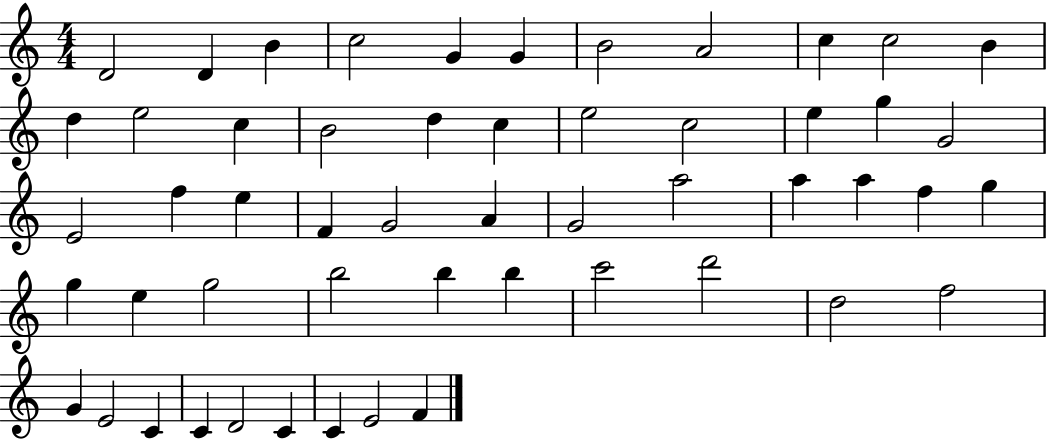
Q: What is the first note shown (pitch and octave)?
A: D4